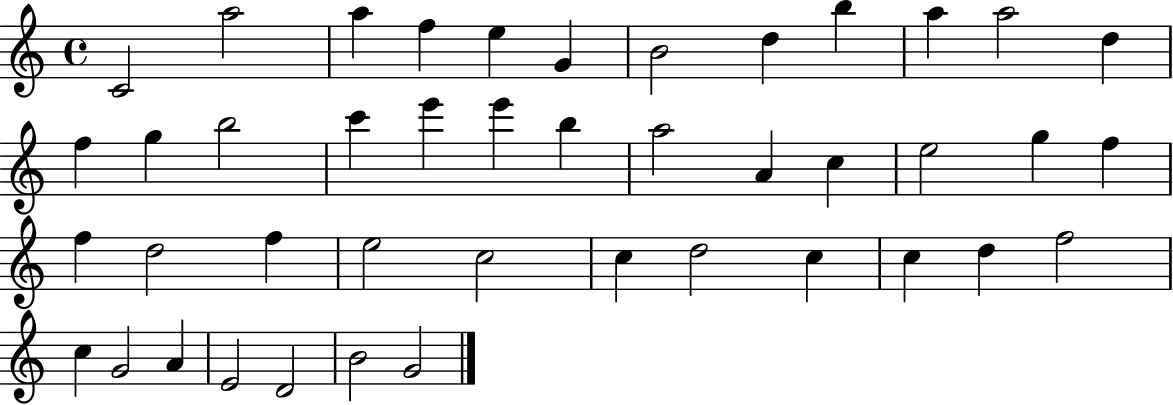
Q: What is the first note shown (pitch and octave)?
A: C4